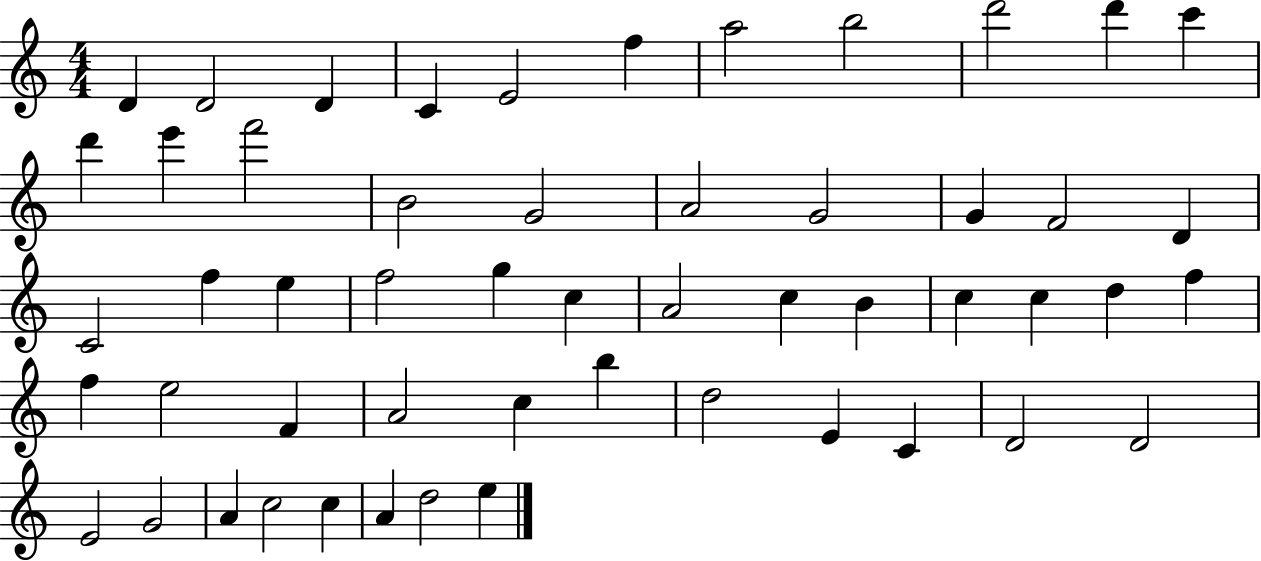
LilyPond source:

{
  \clef treble
  \numericTimeSignature
  \time 4/4
  \key c \major
  d'4 d'2 d'4 | c'4 e'2 f''4 | a''2 b''2 | d'''2 d'''4 c'''4 | \break d'''4 e'''4 f'''2 | b'2 g'2 | a'2 g'2 | g'4 f'2 d'4 | \break c'2 f''4 e''4 | f''2 g''4 c''4 | a'2 c''4 b'4 | c''4 c''4 d''4 f''4 | \break f''4 e''2 f'4 | a'2 c''4 b''4 | d''2 e'4 c'4 | d'2 d'2 | \break e'2 g'2 | a'4 c''2 c''4 | a'4 d''2 e''4 | \bar "|."
}